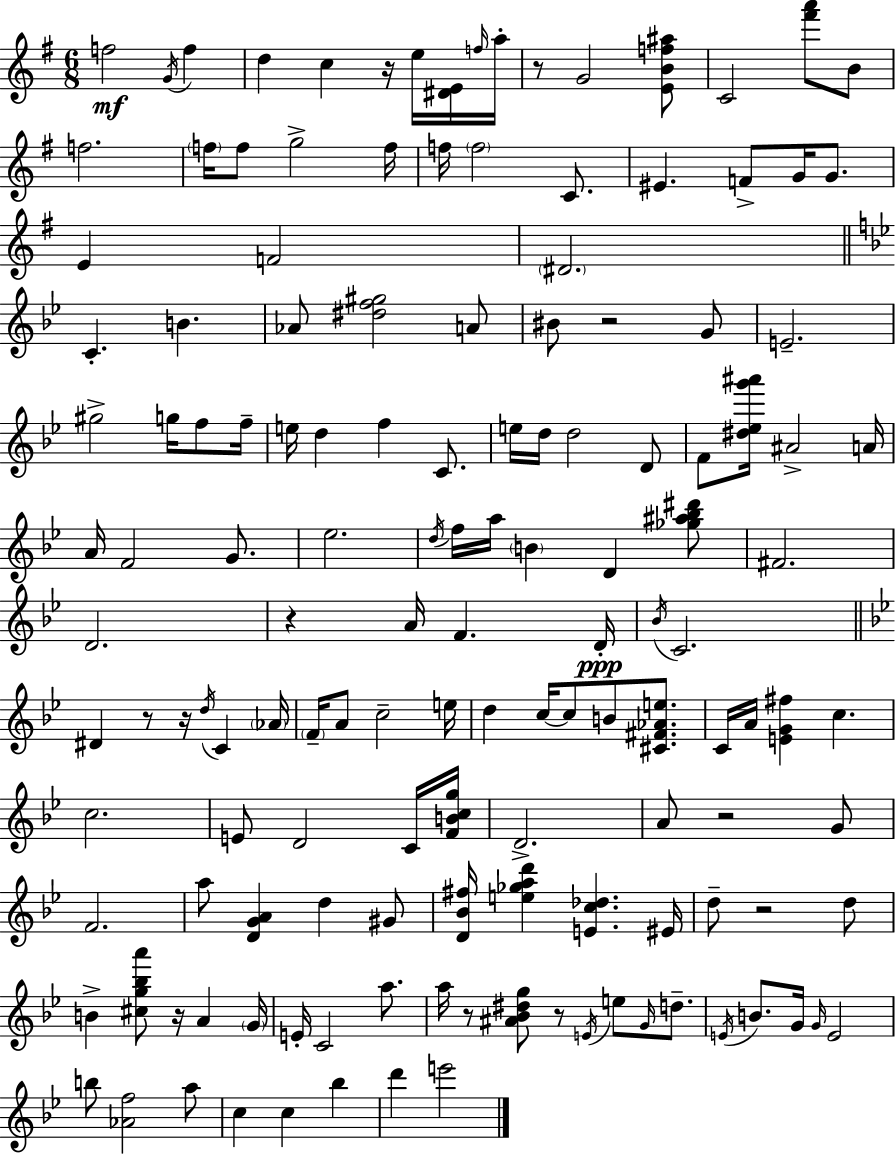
X:1
T:
M:6/8
L:1/8
K:G
!mf!=f4 {/G/2} =f2 | d2 c2 z/2 e/2 [^DE]/2 {=f/2} .a/2 | z G4 [EB=f^a] | C4 [f'a'] B |
=f6 | =f/2 =f !accent!g4 =f/2 | =f/2 =f4 C3/2 | ^E3 !accent!=F G/2 G3/2 |
E2 =F4 | ^D6 ||
K:Bb
.C3 =B3 | _A [^df^g]4 =A | ^B z4 G | !tenuto!=E6 |
!accent!^g4 =g/2 f !tenuto!f/2 | =e/2 d2 f2 C3/2 | =e/2 d/2 d4 D | F [^deg'^a']/2 !accent!^A4 =A/2 |
A/2 F4 G3/2 | e6 | {/d/2} f/2 a/2 =B2 D2 [_g^a_b^d'] | ^F6 |
D6 | z2 A/2 F3 !ppp!.D/2 | {/B/2} C6 ||
K:Bb
^D2 z z/2 {/=d/2} C2 _A/2 | !tenuto!F/2 A !tenuto!c4 =e/2 | d2 c/2- c =B [^C^F_A=e]3/2 | C/2 A/2 [=EG^f]2 c3 |
c6 | =E D4 C/2 [F=Bcg]/2 | !accent!D6 | A z4 G |
F6 | a [DGA]2 d2 ^G | [DB^f]/2 [=e_gad']2 [=Ec_d]3 ^E/2 | !tenuto!d z4 d |
!accent!=B2 [^cg_ba'] z/2 A2 G/2 | .=E/2 C4 a3/2 | a/2 z [^AB^dg] z {/=E/2} =e {G/2} !tenuto!=d3/2 | {/=E/2} =B3/2 G/2 {G/2} =E4 |
=b [_Af]4 =a | c2 c2 b2 | d'2 =e'4 |]